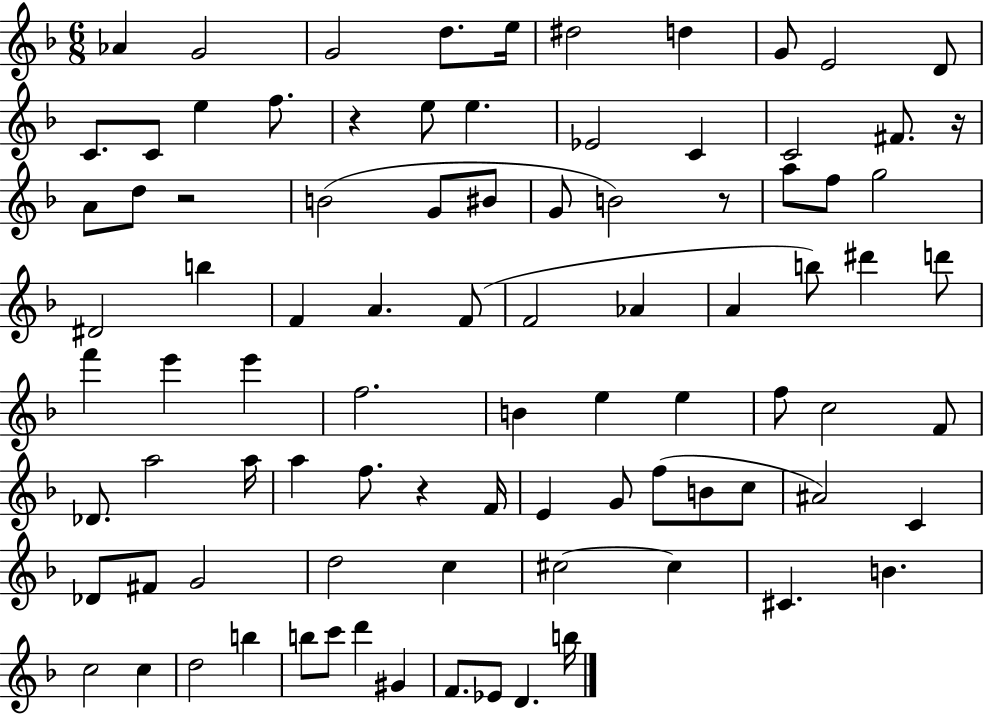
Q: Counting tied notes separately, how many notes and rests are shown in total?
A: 90